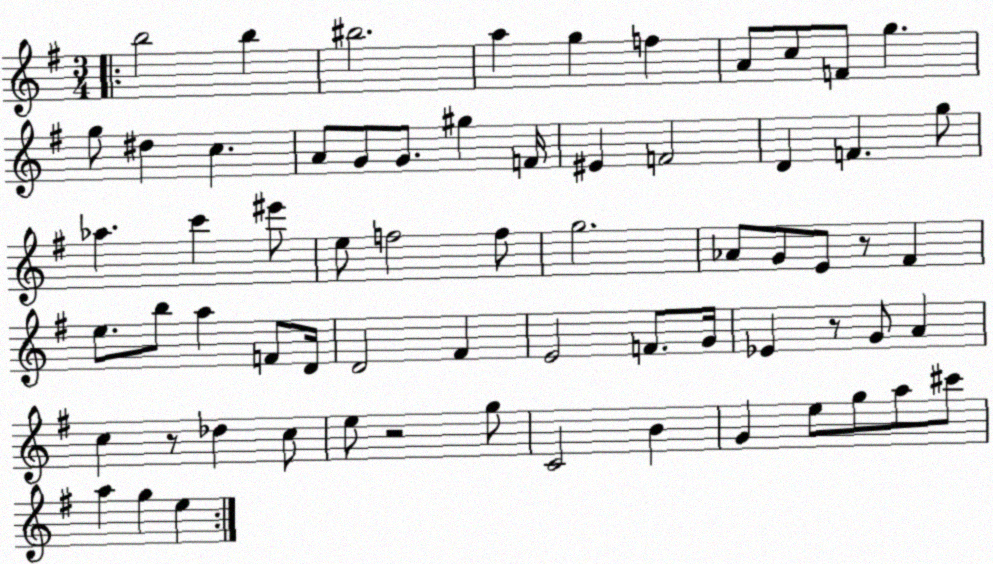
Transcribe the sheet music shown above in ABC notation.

X:1
T:
M:3/4
L:1/8
K:G
|: b4 b2 | ^b6 | a2 g2 =f2 | A c =F g3 |
g ^d2 c3 | A G G3/2 ^g2 =F/2 | ^E2 =F4 | D2 =F3 g |
_a3 c'2 ^e' | e =f4 =f | g6 | _A G E z F2 |
e3/2 b a2 =F D/2 | D4 F2 | E4 =F3/2 G/2 | _E2 z G A2 |
c2 z _d2 c | e z4 g | C4 B2 | G2 e g a ^c' |
a2 g2 e2 :|